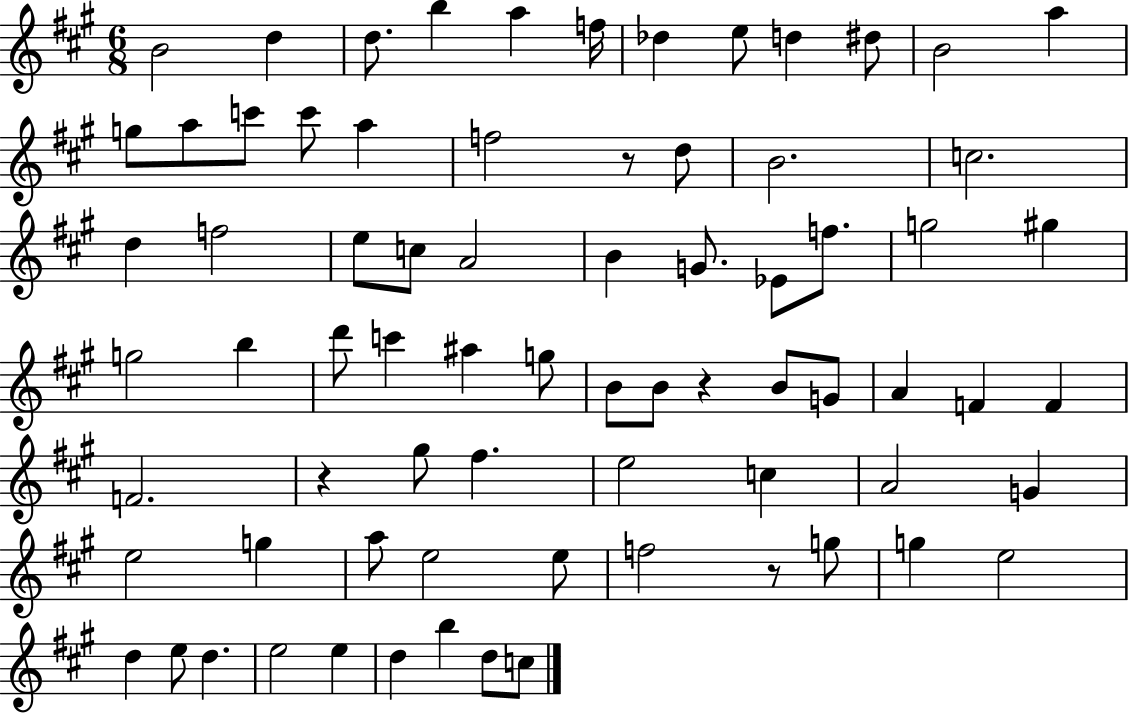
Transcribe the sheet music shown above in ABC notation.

X:1
T:
M:6/8
L:1/8
K:A
B4 d2 | d3/2 b2 a2 =f/2 | _d2 e =d2 ^d | B4 a2 |
=g a =c' =c' a2 | =f4 z d | B6 | =c6 |
d2 =f4 | e =c A4 | B2 =G3/2 _E =f3/2 | =g4 ^g2 |
=g4 b2 | d' =c'2 ^a2 =g | B B z2 B =G | A2 =F2 =F2 |
=F6 | z2 g f3 | e4 =c2 | A4 =G2 |
e4 =g2 | a e4 e | =f4 z =g | =g2 e4 |
d2 e d3 | e4 e2 | d2 b2 d =c |]